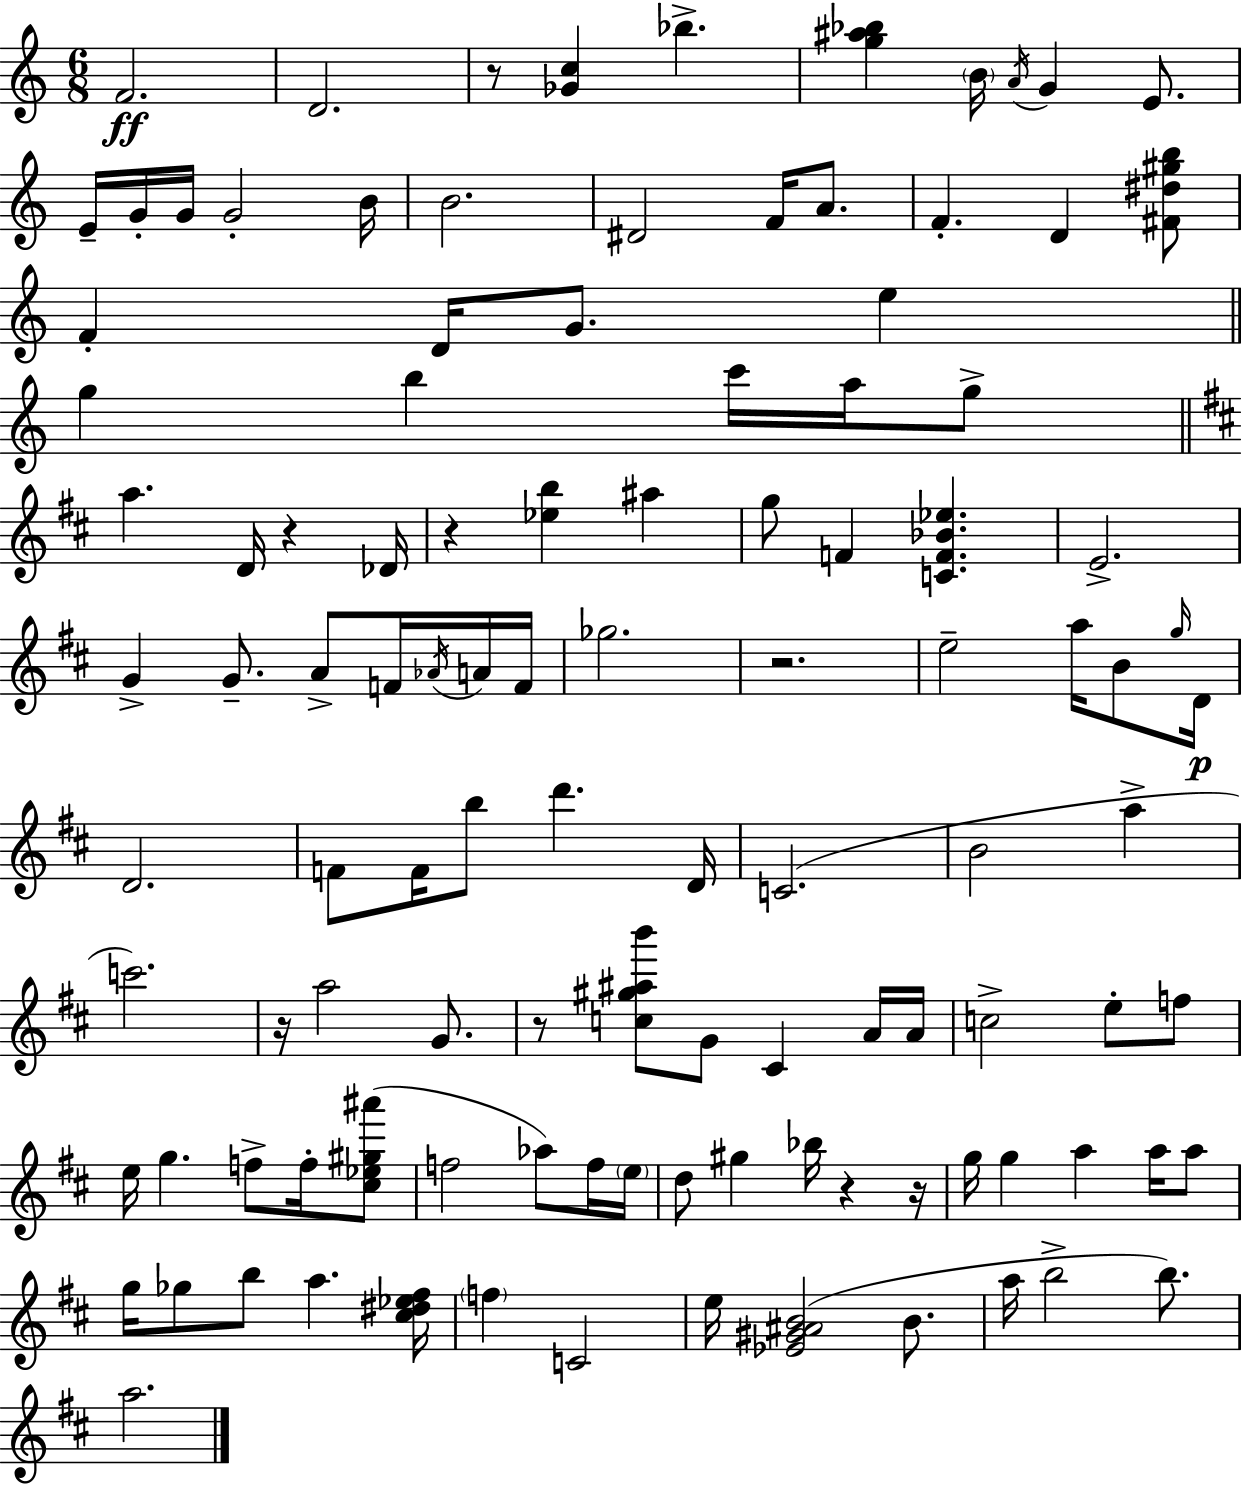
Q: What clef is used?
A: treble